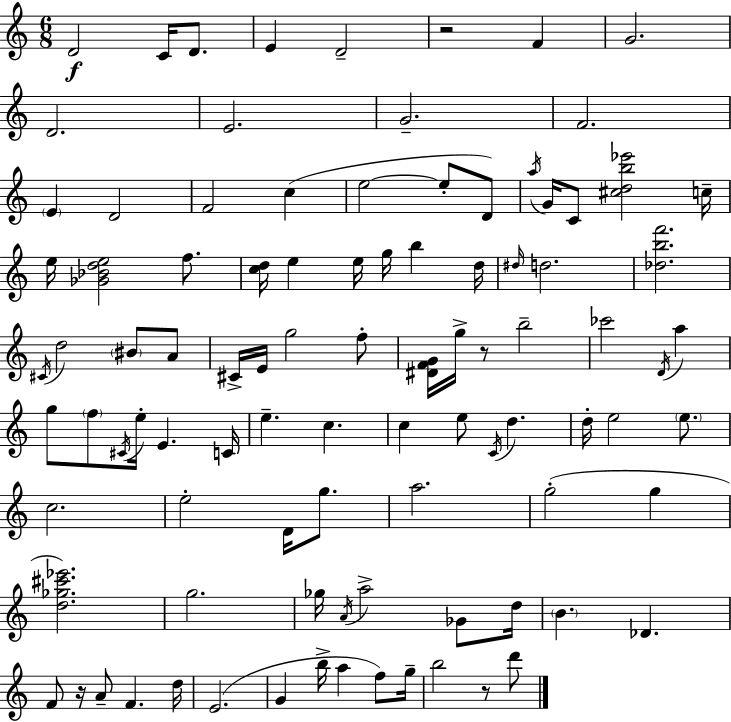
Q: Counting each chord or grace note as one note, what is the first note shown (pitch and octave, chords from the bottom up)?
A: D4